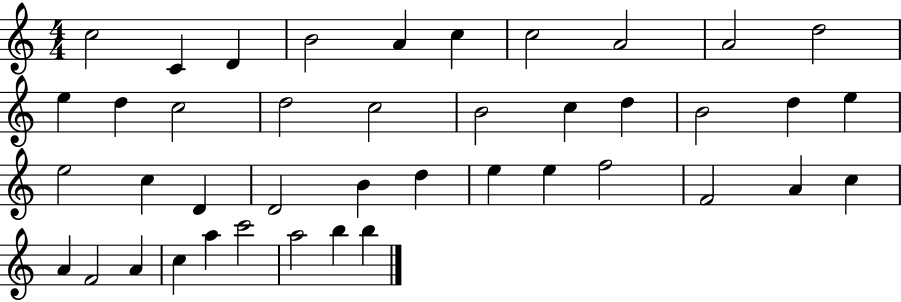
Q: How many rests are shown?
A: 0